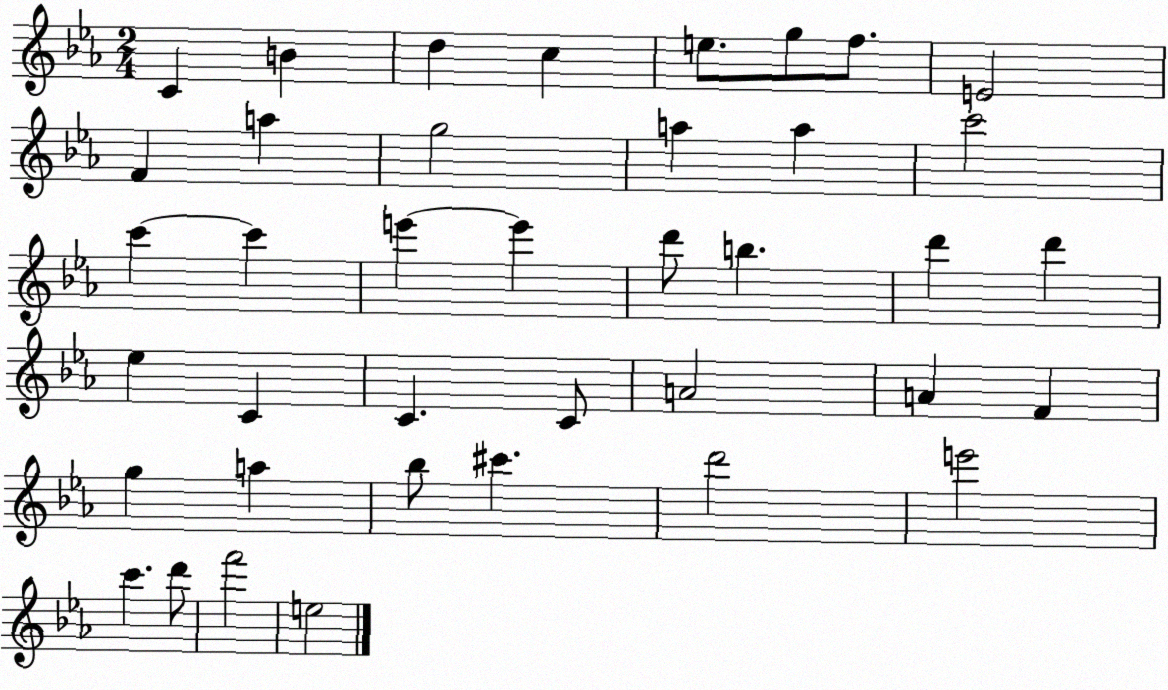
X:1
T:
M:2/4
L:1/8
K:Eb
C2 =B2 | d2 c2 | =e3/2 g f3/2 | =E4 |
F2 =a2 | g4 | =a2 =a2 | c'4 |
c'2- c'2 | =e'2- =e'2 | d' =b3 | d'2 d'2 |
e2 C2 | C3 C | =A4 | =A2 F2 |
g2 =a2 | b ^c'3 | d'4 | =e'4 |
c'3 d' | f'4 | =e4 |]